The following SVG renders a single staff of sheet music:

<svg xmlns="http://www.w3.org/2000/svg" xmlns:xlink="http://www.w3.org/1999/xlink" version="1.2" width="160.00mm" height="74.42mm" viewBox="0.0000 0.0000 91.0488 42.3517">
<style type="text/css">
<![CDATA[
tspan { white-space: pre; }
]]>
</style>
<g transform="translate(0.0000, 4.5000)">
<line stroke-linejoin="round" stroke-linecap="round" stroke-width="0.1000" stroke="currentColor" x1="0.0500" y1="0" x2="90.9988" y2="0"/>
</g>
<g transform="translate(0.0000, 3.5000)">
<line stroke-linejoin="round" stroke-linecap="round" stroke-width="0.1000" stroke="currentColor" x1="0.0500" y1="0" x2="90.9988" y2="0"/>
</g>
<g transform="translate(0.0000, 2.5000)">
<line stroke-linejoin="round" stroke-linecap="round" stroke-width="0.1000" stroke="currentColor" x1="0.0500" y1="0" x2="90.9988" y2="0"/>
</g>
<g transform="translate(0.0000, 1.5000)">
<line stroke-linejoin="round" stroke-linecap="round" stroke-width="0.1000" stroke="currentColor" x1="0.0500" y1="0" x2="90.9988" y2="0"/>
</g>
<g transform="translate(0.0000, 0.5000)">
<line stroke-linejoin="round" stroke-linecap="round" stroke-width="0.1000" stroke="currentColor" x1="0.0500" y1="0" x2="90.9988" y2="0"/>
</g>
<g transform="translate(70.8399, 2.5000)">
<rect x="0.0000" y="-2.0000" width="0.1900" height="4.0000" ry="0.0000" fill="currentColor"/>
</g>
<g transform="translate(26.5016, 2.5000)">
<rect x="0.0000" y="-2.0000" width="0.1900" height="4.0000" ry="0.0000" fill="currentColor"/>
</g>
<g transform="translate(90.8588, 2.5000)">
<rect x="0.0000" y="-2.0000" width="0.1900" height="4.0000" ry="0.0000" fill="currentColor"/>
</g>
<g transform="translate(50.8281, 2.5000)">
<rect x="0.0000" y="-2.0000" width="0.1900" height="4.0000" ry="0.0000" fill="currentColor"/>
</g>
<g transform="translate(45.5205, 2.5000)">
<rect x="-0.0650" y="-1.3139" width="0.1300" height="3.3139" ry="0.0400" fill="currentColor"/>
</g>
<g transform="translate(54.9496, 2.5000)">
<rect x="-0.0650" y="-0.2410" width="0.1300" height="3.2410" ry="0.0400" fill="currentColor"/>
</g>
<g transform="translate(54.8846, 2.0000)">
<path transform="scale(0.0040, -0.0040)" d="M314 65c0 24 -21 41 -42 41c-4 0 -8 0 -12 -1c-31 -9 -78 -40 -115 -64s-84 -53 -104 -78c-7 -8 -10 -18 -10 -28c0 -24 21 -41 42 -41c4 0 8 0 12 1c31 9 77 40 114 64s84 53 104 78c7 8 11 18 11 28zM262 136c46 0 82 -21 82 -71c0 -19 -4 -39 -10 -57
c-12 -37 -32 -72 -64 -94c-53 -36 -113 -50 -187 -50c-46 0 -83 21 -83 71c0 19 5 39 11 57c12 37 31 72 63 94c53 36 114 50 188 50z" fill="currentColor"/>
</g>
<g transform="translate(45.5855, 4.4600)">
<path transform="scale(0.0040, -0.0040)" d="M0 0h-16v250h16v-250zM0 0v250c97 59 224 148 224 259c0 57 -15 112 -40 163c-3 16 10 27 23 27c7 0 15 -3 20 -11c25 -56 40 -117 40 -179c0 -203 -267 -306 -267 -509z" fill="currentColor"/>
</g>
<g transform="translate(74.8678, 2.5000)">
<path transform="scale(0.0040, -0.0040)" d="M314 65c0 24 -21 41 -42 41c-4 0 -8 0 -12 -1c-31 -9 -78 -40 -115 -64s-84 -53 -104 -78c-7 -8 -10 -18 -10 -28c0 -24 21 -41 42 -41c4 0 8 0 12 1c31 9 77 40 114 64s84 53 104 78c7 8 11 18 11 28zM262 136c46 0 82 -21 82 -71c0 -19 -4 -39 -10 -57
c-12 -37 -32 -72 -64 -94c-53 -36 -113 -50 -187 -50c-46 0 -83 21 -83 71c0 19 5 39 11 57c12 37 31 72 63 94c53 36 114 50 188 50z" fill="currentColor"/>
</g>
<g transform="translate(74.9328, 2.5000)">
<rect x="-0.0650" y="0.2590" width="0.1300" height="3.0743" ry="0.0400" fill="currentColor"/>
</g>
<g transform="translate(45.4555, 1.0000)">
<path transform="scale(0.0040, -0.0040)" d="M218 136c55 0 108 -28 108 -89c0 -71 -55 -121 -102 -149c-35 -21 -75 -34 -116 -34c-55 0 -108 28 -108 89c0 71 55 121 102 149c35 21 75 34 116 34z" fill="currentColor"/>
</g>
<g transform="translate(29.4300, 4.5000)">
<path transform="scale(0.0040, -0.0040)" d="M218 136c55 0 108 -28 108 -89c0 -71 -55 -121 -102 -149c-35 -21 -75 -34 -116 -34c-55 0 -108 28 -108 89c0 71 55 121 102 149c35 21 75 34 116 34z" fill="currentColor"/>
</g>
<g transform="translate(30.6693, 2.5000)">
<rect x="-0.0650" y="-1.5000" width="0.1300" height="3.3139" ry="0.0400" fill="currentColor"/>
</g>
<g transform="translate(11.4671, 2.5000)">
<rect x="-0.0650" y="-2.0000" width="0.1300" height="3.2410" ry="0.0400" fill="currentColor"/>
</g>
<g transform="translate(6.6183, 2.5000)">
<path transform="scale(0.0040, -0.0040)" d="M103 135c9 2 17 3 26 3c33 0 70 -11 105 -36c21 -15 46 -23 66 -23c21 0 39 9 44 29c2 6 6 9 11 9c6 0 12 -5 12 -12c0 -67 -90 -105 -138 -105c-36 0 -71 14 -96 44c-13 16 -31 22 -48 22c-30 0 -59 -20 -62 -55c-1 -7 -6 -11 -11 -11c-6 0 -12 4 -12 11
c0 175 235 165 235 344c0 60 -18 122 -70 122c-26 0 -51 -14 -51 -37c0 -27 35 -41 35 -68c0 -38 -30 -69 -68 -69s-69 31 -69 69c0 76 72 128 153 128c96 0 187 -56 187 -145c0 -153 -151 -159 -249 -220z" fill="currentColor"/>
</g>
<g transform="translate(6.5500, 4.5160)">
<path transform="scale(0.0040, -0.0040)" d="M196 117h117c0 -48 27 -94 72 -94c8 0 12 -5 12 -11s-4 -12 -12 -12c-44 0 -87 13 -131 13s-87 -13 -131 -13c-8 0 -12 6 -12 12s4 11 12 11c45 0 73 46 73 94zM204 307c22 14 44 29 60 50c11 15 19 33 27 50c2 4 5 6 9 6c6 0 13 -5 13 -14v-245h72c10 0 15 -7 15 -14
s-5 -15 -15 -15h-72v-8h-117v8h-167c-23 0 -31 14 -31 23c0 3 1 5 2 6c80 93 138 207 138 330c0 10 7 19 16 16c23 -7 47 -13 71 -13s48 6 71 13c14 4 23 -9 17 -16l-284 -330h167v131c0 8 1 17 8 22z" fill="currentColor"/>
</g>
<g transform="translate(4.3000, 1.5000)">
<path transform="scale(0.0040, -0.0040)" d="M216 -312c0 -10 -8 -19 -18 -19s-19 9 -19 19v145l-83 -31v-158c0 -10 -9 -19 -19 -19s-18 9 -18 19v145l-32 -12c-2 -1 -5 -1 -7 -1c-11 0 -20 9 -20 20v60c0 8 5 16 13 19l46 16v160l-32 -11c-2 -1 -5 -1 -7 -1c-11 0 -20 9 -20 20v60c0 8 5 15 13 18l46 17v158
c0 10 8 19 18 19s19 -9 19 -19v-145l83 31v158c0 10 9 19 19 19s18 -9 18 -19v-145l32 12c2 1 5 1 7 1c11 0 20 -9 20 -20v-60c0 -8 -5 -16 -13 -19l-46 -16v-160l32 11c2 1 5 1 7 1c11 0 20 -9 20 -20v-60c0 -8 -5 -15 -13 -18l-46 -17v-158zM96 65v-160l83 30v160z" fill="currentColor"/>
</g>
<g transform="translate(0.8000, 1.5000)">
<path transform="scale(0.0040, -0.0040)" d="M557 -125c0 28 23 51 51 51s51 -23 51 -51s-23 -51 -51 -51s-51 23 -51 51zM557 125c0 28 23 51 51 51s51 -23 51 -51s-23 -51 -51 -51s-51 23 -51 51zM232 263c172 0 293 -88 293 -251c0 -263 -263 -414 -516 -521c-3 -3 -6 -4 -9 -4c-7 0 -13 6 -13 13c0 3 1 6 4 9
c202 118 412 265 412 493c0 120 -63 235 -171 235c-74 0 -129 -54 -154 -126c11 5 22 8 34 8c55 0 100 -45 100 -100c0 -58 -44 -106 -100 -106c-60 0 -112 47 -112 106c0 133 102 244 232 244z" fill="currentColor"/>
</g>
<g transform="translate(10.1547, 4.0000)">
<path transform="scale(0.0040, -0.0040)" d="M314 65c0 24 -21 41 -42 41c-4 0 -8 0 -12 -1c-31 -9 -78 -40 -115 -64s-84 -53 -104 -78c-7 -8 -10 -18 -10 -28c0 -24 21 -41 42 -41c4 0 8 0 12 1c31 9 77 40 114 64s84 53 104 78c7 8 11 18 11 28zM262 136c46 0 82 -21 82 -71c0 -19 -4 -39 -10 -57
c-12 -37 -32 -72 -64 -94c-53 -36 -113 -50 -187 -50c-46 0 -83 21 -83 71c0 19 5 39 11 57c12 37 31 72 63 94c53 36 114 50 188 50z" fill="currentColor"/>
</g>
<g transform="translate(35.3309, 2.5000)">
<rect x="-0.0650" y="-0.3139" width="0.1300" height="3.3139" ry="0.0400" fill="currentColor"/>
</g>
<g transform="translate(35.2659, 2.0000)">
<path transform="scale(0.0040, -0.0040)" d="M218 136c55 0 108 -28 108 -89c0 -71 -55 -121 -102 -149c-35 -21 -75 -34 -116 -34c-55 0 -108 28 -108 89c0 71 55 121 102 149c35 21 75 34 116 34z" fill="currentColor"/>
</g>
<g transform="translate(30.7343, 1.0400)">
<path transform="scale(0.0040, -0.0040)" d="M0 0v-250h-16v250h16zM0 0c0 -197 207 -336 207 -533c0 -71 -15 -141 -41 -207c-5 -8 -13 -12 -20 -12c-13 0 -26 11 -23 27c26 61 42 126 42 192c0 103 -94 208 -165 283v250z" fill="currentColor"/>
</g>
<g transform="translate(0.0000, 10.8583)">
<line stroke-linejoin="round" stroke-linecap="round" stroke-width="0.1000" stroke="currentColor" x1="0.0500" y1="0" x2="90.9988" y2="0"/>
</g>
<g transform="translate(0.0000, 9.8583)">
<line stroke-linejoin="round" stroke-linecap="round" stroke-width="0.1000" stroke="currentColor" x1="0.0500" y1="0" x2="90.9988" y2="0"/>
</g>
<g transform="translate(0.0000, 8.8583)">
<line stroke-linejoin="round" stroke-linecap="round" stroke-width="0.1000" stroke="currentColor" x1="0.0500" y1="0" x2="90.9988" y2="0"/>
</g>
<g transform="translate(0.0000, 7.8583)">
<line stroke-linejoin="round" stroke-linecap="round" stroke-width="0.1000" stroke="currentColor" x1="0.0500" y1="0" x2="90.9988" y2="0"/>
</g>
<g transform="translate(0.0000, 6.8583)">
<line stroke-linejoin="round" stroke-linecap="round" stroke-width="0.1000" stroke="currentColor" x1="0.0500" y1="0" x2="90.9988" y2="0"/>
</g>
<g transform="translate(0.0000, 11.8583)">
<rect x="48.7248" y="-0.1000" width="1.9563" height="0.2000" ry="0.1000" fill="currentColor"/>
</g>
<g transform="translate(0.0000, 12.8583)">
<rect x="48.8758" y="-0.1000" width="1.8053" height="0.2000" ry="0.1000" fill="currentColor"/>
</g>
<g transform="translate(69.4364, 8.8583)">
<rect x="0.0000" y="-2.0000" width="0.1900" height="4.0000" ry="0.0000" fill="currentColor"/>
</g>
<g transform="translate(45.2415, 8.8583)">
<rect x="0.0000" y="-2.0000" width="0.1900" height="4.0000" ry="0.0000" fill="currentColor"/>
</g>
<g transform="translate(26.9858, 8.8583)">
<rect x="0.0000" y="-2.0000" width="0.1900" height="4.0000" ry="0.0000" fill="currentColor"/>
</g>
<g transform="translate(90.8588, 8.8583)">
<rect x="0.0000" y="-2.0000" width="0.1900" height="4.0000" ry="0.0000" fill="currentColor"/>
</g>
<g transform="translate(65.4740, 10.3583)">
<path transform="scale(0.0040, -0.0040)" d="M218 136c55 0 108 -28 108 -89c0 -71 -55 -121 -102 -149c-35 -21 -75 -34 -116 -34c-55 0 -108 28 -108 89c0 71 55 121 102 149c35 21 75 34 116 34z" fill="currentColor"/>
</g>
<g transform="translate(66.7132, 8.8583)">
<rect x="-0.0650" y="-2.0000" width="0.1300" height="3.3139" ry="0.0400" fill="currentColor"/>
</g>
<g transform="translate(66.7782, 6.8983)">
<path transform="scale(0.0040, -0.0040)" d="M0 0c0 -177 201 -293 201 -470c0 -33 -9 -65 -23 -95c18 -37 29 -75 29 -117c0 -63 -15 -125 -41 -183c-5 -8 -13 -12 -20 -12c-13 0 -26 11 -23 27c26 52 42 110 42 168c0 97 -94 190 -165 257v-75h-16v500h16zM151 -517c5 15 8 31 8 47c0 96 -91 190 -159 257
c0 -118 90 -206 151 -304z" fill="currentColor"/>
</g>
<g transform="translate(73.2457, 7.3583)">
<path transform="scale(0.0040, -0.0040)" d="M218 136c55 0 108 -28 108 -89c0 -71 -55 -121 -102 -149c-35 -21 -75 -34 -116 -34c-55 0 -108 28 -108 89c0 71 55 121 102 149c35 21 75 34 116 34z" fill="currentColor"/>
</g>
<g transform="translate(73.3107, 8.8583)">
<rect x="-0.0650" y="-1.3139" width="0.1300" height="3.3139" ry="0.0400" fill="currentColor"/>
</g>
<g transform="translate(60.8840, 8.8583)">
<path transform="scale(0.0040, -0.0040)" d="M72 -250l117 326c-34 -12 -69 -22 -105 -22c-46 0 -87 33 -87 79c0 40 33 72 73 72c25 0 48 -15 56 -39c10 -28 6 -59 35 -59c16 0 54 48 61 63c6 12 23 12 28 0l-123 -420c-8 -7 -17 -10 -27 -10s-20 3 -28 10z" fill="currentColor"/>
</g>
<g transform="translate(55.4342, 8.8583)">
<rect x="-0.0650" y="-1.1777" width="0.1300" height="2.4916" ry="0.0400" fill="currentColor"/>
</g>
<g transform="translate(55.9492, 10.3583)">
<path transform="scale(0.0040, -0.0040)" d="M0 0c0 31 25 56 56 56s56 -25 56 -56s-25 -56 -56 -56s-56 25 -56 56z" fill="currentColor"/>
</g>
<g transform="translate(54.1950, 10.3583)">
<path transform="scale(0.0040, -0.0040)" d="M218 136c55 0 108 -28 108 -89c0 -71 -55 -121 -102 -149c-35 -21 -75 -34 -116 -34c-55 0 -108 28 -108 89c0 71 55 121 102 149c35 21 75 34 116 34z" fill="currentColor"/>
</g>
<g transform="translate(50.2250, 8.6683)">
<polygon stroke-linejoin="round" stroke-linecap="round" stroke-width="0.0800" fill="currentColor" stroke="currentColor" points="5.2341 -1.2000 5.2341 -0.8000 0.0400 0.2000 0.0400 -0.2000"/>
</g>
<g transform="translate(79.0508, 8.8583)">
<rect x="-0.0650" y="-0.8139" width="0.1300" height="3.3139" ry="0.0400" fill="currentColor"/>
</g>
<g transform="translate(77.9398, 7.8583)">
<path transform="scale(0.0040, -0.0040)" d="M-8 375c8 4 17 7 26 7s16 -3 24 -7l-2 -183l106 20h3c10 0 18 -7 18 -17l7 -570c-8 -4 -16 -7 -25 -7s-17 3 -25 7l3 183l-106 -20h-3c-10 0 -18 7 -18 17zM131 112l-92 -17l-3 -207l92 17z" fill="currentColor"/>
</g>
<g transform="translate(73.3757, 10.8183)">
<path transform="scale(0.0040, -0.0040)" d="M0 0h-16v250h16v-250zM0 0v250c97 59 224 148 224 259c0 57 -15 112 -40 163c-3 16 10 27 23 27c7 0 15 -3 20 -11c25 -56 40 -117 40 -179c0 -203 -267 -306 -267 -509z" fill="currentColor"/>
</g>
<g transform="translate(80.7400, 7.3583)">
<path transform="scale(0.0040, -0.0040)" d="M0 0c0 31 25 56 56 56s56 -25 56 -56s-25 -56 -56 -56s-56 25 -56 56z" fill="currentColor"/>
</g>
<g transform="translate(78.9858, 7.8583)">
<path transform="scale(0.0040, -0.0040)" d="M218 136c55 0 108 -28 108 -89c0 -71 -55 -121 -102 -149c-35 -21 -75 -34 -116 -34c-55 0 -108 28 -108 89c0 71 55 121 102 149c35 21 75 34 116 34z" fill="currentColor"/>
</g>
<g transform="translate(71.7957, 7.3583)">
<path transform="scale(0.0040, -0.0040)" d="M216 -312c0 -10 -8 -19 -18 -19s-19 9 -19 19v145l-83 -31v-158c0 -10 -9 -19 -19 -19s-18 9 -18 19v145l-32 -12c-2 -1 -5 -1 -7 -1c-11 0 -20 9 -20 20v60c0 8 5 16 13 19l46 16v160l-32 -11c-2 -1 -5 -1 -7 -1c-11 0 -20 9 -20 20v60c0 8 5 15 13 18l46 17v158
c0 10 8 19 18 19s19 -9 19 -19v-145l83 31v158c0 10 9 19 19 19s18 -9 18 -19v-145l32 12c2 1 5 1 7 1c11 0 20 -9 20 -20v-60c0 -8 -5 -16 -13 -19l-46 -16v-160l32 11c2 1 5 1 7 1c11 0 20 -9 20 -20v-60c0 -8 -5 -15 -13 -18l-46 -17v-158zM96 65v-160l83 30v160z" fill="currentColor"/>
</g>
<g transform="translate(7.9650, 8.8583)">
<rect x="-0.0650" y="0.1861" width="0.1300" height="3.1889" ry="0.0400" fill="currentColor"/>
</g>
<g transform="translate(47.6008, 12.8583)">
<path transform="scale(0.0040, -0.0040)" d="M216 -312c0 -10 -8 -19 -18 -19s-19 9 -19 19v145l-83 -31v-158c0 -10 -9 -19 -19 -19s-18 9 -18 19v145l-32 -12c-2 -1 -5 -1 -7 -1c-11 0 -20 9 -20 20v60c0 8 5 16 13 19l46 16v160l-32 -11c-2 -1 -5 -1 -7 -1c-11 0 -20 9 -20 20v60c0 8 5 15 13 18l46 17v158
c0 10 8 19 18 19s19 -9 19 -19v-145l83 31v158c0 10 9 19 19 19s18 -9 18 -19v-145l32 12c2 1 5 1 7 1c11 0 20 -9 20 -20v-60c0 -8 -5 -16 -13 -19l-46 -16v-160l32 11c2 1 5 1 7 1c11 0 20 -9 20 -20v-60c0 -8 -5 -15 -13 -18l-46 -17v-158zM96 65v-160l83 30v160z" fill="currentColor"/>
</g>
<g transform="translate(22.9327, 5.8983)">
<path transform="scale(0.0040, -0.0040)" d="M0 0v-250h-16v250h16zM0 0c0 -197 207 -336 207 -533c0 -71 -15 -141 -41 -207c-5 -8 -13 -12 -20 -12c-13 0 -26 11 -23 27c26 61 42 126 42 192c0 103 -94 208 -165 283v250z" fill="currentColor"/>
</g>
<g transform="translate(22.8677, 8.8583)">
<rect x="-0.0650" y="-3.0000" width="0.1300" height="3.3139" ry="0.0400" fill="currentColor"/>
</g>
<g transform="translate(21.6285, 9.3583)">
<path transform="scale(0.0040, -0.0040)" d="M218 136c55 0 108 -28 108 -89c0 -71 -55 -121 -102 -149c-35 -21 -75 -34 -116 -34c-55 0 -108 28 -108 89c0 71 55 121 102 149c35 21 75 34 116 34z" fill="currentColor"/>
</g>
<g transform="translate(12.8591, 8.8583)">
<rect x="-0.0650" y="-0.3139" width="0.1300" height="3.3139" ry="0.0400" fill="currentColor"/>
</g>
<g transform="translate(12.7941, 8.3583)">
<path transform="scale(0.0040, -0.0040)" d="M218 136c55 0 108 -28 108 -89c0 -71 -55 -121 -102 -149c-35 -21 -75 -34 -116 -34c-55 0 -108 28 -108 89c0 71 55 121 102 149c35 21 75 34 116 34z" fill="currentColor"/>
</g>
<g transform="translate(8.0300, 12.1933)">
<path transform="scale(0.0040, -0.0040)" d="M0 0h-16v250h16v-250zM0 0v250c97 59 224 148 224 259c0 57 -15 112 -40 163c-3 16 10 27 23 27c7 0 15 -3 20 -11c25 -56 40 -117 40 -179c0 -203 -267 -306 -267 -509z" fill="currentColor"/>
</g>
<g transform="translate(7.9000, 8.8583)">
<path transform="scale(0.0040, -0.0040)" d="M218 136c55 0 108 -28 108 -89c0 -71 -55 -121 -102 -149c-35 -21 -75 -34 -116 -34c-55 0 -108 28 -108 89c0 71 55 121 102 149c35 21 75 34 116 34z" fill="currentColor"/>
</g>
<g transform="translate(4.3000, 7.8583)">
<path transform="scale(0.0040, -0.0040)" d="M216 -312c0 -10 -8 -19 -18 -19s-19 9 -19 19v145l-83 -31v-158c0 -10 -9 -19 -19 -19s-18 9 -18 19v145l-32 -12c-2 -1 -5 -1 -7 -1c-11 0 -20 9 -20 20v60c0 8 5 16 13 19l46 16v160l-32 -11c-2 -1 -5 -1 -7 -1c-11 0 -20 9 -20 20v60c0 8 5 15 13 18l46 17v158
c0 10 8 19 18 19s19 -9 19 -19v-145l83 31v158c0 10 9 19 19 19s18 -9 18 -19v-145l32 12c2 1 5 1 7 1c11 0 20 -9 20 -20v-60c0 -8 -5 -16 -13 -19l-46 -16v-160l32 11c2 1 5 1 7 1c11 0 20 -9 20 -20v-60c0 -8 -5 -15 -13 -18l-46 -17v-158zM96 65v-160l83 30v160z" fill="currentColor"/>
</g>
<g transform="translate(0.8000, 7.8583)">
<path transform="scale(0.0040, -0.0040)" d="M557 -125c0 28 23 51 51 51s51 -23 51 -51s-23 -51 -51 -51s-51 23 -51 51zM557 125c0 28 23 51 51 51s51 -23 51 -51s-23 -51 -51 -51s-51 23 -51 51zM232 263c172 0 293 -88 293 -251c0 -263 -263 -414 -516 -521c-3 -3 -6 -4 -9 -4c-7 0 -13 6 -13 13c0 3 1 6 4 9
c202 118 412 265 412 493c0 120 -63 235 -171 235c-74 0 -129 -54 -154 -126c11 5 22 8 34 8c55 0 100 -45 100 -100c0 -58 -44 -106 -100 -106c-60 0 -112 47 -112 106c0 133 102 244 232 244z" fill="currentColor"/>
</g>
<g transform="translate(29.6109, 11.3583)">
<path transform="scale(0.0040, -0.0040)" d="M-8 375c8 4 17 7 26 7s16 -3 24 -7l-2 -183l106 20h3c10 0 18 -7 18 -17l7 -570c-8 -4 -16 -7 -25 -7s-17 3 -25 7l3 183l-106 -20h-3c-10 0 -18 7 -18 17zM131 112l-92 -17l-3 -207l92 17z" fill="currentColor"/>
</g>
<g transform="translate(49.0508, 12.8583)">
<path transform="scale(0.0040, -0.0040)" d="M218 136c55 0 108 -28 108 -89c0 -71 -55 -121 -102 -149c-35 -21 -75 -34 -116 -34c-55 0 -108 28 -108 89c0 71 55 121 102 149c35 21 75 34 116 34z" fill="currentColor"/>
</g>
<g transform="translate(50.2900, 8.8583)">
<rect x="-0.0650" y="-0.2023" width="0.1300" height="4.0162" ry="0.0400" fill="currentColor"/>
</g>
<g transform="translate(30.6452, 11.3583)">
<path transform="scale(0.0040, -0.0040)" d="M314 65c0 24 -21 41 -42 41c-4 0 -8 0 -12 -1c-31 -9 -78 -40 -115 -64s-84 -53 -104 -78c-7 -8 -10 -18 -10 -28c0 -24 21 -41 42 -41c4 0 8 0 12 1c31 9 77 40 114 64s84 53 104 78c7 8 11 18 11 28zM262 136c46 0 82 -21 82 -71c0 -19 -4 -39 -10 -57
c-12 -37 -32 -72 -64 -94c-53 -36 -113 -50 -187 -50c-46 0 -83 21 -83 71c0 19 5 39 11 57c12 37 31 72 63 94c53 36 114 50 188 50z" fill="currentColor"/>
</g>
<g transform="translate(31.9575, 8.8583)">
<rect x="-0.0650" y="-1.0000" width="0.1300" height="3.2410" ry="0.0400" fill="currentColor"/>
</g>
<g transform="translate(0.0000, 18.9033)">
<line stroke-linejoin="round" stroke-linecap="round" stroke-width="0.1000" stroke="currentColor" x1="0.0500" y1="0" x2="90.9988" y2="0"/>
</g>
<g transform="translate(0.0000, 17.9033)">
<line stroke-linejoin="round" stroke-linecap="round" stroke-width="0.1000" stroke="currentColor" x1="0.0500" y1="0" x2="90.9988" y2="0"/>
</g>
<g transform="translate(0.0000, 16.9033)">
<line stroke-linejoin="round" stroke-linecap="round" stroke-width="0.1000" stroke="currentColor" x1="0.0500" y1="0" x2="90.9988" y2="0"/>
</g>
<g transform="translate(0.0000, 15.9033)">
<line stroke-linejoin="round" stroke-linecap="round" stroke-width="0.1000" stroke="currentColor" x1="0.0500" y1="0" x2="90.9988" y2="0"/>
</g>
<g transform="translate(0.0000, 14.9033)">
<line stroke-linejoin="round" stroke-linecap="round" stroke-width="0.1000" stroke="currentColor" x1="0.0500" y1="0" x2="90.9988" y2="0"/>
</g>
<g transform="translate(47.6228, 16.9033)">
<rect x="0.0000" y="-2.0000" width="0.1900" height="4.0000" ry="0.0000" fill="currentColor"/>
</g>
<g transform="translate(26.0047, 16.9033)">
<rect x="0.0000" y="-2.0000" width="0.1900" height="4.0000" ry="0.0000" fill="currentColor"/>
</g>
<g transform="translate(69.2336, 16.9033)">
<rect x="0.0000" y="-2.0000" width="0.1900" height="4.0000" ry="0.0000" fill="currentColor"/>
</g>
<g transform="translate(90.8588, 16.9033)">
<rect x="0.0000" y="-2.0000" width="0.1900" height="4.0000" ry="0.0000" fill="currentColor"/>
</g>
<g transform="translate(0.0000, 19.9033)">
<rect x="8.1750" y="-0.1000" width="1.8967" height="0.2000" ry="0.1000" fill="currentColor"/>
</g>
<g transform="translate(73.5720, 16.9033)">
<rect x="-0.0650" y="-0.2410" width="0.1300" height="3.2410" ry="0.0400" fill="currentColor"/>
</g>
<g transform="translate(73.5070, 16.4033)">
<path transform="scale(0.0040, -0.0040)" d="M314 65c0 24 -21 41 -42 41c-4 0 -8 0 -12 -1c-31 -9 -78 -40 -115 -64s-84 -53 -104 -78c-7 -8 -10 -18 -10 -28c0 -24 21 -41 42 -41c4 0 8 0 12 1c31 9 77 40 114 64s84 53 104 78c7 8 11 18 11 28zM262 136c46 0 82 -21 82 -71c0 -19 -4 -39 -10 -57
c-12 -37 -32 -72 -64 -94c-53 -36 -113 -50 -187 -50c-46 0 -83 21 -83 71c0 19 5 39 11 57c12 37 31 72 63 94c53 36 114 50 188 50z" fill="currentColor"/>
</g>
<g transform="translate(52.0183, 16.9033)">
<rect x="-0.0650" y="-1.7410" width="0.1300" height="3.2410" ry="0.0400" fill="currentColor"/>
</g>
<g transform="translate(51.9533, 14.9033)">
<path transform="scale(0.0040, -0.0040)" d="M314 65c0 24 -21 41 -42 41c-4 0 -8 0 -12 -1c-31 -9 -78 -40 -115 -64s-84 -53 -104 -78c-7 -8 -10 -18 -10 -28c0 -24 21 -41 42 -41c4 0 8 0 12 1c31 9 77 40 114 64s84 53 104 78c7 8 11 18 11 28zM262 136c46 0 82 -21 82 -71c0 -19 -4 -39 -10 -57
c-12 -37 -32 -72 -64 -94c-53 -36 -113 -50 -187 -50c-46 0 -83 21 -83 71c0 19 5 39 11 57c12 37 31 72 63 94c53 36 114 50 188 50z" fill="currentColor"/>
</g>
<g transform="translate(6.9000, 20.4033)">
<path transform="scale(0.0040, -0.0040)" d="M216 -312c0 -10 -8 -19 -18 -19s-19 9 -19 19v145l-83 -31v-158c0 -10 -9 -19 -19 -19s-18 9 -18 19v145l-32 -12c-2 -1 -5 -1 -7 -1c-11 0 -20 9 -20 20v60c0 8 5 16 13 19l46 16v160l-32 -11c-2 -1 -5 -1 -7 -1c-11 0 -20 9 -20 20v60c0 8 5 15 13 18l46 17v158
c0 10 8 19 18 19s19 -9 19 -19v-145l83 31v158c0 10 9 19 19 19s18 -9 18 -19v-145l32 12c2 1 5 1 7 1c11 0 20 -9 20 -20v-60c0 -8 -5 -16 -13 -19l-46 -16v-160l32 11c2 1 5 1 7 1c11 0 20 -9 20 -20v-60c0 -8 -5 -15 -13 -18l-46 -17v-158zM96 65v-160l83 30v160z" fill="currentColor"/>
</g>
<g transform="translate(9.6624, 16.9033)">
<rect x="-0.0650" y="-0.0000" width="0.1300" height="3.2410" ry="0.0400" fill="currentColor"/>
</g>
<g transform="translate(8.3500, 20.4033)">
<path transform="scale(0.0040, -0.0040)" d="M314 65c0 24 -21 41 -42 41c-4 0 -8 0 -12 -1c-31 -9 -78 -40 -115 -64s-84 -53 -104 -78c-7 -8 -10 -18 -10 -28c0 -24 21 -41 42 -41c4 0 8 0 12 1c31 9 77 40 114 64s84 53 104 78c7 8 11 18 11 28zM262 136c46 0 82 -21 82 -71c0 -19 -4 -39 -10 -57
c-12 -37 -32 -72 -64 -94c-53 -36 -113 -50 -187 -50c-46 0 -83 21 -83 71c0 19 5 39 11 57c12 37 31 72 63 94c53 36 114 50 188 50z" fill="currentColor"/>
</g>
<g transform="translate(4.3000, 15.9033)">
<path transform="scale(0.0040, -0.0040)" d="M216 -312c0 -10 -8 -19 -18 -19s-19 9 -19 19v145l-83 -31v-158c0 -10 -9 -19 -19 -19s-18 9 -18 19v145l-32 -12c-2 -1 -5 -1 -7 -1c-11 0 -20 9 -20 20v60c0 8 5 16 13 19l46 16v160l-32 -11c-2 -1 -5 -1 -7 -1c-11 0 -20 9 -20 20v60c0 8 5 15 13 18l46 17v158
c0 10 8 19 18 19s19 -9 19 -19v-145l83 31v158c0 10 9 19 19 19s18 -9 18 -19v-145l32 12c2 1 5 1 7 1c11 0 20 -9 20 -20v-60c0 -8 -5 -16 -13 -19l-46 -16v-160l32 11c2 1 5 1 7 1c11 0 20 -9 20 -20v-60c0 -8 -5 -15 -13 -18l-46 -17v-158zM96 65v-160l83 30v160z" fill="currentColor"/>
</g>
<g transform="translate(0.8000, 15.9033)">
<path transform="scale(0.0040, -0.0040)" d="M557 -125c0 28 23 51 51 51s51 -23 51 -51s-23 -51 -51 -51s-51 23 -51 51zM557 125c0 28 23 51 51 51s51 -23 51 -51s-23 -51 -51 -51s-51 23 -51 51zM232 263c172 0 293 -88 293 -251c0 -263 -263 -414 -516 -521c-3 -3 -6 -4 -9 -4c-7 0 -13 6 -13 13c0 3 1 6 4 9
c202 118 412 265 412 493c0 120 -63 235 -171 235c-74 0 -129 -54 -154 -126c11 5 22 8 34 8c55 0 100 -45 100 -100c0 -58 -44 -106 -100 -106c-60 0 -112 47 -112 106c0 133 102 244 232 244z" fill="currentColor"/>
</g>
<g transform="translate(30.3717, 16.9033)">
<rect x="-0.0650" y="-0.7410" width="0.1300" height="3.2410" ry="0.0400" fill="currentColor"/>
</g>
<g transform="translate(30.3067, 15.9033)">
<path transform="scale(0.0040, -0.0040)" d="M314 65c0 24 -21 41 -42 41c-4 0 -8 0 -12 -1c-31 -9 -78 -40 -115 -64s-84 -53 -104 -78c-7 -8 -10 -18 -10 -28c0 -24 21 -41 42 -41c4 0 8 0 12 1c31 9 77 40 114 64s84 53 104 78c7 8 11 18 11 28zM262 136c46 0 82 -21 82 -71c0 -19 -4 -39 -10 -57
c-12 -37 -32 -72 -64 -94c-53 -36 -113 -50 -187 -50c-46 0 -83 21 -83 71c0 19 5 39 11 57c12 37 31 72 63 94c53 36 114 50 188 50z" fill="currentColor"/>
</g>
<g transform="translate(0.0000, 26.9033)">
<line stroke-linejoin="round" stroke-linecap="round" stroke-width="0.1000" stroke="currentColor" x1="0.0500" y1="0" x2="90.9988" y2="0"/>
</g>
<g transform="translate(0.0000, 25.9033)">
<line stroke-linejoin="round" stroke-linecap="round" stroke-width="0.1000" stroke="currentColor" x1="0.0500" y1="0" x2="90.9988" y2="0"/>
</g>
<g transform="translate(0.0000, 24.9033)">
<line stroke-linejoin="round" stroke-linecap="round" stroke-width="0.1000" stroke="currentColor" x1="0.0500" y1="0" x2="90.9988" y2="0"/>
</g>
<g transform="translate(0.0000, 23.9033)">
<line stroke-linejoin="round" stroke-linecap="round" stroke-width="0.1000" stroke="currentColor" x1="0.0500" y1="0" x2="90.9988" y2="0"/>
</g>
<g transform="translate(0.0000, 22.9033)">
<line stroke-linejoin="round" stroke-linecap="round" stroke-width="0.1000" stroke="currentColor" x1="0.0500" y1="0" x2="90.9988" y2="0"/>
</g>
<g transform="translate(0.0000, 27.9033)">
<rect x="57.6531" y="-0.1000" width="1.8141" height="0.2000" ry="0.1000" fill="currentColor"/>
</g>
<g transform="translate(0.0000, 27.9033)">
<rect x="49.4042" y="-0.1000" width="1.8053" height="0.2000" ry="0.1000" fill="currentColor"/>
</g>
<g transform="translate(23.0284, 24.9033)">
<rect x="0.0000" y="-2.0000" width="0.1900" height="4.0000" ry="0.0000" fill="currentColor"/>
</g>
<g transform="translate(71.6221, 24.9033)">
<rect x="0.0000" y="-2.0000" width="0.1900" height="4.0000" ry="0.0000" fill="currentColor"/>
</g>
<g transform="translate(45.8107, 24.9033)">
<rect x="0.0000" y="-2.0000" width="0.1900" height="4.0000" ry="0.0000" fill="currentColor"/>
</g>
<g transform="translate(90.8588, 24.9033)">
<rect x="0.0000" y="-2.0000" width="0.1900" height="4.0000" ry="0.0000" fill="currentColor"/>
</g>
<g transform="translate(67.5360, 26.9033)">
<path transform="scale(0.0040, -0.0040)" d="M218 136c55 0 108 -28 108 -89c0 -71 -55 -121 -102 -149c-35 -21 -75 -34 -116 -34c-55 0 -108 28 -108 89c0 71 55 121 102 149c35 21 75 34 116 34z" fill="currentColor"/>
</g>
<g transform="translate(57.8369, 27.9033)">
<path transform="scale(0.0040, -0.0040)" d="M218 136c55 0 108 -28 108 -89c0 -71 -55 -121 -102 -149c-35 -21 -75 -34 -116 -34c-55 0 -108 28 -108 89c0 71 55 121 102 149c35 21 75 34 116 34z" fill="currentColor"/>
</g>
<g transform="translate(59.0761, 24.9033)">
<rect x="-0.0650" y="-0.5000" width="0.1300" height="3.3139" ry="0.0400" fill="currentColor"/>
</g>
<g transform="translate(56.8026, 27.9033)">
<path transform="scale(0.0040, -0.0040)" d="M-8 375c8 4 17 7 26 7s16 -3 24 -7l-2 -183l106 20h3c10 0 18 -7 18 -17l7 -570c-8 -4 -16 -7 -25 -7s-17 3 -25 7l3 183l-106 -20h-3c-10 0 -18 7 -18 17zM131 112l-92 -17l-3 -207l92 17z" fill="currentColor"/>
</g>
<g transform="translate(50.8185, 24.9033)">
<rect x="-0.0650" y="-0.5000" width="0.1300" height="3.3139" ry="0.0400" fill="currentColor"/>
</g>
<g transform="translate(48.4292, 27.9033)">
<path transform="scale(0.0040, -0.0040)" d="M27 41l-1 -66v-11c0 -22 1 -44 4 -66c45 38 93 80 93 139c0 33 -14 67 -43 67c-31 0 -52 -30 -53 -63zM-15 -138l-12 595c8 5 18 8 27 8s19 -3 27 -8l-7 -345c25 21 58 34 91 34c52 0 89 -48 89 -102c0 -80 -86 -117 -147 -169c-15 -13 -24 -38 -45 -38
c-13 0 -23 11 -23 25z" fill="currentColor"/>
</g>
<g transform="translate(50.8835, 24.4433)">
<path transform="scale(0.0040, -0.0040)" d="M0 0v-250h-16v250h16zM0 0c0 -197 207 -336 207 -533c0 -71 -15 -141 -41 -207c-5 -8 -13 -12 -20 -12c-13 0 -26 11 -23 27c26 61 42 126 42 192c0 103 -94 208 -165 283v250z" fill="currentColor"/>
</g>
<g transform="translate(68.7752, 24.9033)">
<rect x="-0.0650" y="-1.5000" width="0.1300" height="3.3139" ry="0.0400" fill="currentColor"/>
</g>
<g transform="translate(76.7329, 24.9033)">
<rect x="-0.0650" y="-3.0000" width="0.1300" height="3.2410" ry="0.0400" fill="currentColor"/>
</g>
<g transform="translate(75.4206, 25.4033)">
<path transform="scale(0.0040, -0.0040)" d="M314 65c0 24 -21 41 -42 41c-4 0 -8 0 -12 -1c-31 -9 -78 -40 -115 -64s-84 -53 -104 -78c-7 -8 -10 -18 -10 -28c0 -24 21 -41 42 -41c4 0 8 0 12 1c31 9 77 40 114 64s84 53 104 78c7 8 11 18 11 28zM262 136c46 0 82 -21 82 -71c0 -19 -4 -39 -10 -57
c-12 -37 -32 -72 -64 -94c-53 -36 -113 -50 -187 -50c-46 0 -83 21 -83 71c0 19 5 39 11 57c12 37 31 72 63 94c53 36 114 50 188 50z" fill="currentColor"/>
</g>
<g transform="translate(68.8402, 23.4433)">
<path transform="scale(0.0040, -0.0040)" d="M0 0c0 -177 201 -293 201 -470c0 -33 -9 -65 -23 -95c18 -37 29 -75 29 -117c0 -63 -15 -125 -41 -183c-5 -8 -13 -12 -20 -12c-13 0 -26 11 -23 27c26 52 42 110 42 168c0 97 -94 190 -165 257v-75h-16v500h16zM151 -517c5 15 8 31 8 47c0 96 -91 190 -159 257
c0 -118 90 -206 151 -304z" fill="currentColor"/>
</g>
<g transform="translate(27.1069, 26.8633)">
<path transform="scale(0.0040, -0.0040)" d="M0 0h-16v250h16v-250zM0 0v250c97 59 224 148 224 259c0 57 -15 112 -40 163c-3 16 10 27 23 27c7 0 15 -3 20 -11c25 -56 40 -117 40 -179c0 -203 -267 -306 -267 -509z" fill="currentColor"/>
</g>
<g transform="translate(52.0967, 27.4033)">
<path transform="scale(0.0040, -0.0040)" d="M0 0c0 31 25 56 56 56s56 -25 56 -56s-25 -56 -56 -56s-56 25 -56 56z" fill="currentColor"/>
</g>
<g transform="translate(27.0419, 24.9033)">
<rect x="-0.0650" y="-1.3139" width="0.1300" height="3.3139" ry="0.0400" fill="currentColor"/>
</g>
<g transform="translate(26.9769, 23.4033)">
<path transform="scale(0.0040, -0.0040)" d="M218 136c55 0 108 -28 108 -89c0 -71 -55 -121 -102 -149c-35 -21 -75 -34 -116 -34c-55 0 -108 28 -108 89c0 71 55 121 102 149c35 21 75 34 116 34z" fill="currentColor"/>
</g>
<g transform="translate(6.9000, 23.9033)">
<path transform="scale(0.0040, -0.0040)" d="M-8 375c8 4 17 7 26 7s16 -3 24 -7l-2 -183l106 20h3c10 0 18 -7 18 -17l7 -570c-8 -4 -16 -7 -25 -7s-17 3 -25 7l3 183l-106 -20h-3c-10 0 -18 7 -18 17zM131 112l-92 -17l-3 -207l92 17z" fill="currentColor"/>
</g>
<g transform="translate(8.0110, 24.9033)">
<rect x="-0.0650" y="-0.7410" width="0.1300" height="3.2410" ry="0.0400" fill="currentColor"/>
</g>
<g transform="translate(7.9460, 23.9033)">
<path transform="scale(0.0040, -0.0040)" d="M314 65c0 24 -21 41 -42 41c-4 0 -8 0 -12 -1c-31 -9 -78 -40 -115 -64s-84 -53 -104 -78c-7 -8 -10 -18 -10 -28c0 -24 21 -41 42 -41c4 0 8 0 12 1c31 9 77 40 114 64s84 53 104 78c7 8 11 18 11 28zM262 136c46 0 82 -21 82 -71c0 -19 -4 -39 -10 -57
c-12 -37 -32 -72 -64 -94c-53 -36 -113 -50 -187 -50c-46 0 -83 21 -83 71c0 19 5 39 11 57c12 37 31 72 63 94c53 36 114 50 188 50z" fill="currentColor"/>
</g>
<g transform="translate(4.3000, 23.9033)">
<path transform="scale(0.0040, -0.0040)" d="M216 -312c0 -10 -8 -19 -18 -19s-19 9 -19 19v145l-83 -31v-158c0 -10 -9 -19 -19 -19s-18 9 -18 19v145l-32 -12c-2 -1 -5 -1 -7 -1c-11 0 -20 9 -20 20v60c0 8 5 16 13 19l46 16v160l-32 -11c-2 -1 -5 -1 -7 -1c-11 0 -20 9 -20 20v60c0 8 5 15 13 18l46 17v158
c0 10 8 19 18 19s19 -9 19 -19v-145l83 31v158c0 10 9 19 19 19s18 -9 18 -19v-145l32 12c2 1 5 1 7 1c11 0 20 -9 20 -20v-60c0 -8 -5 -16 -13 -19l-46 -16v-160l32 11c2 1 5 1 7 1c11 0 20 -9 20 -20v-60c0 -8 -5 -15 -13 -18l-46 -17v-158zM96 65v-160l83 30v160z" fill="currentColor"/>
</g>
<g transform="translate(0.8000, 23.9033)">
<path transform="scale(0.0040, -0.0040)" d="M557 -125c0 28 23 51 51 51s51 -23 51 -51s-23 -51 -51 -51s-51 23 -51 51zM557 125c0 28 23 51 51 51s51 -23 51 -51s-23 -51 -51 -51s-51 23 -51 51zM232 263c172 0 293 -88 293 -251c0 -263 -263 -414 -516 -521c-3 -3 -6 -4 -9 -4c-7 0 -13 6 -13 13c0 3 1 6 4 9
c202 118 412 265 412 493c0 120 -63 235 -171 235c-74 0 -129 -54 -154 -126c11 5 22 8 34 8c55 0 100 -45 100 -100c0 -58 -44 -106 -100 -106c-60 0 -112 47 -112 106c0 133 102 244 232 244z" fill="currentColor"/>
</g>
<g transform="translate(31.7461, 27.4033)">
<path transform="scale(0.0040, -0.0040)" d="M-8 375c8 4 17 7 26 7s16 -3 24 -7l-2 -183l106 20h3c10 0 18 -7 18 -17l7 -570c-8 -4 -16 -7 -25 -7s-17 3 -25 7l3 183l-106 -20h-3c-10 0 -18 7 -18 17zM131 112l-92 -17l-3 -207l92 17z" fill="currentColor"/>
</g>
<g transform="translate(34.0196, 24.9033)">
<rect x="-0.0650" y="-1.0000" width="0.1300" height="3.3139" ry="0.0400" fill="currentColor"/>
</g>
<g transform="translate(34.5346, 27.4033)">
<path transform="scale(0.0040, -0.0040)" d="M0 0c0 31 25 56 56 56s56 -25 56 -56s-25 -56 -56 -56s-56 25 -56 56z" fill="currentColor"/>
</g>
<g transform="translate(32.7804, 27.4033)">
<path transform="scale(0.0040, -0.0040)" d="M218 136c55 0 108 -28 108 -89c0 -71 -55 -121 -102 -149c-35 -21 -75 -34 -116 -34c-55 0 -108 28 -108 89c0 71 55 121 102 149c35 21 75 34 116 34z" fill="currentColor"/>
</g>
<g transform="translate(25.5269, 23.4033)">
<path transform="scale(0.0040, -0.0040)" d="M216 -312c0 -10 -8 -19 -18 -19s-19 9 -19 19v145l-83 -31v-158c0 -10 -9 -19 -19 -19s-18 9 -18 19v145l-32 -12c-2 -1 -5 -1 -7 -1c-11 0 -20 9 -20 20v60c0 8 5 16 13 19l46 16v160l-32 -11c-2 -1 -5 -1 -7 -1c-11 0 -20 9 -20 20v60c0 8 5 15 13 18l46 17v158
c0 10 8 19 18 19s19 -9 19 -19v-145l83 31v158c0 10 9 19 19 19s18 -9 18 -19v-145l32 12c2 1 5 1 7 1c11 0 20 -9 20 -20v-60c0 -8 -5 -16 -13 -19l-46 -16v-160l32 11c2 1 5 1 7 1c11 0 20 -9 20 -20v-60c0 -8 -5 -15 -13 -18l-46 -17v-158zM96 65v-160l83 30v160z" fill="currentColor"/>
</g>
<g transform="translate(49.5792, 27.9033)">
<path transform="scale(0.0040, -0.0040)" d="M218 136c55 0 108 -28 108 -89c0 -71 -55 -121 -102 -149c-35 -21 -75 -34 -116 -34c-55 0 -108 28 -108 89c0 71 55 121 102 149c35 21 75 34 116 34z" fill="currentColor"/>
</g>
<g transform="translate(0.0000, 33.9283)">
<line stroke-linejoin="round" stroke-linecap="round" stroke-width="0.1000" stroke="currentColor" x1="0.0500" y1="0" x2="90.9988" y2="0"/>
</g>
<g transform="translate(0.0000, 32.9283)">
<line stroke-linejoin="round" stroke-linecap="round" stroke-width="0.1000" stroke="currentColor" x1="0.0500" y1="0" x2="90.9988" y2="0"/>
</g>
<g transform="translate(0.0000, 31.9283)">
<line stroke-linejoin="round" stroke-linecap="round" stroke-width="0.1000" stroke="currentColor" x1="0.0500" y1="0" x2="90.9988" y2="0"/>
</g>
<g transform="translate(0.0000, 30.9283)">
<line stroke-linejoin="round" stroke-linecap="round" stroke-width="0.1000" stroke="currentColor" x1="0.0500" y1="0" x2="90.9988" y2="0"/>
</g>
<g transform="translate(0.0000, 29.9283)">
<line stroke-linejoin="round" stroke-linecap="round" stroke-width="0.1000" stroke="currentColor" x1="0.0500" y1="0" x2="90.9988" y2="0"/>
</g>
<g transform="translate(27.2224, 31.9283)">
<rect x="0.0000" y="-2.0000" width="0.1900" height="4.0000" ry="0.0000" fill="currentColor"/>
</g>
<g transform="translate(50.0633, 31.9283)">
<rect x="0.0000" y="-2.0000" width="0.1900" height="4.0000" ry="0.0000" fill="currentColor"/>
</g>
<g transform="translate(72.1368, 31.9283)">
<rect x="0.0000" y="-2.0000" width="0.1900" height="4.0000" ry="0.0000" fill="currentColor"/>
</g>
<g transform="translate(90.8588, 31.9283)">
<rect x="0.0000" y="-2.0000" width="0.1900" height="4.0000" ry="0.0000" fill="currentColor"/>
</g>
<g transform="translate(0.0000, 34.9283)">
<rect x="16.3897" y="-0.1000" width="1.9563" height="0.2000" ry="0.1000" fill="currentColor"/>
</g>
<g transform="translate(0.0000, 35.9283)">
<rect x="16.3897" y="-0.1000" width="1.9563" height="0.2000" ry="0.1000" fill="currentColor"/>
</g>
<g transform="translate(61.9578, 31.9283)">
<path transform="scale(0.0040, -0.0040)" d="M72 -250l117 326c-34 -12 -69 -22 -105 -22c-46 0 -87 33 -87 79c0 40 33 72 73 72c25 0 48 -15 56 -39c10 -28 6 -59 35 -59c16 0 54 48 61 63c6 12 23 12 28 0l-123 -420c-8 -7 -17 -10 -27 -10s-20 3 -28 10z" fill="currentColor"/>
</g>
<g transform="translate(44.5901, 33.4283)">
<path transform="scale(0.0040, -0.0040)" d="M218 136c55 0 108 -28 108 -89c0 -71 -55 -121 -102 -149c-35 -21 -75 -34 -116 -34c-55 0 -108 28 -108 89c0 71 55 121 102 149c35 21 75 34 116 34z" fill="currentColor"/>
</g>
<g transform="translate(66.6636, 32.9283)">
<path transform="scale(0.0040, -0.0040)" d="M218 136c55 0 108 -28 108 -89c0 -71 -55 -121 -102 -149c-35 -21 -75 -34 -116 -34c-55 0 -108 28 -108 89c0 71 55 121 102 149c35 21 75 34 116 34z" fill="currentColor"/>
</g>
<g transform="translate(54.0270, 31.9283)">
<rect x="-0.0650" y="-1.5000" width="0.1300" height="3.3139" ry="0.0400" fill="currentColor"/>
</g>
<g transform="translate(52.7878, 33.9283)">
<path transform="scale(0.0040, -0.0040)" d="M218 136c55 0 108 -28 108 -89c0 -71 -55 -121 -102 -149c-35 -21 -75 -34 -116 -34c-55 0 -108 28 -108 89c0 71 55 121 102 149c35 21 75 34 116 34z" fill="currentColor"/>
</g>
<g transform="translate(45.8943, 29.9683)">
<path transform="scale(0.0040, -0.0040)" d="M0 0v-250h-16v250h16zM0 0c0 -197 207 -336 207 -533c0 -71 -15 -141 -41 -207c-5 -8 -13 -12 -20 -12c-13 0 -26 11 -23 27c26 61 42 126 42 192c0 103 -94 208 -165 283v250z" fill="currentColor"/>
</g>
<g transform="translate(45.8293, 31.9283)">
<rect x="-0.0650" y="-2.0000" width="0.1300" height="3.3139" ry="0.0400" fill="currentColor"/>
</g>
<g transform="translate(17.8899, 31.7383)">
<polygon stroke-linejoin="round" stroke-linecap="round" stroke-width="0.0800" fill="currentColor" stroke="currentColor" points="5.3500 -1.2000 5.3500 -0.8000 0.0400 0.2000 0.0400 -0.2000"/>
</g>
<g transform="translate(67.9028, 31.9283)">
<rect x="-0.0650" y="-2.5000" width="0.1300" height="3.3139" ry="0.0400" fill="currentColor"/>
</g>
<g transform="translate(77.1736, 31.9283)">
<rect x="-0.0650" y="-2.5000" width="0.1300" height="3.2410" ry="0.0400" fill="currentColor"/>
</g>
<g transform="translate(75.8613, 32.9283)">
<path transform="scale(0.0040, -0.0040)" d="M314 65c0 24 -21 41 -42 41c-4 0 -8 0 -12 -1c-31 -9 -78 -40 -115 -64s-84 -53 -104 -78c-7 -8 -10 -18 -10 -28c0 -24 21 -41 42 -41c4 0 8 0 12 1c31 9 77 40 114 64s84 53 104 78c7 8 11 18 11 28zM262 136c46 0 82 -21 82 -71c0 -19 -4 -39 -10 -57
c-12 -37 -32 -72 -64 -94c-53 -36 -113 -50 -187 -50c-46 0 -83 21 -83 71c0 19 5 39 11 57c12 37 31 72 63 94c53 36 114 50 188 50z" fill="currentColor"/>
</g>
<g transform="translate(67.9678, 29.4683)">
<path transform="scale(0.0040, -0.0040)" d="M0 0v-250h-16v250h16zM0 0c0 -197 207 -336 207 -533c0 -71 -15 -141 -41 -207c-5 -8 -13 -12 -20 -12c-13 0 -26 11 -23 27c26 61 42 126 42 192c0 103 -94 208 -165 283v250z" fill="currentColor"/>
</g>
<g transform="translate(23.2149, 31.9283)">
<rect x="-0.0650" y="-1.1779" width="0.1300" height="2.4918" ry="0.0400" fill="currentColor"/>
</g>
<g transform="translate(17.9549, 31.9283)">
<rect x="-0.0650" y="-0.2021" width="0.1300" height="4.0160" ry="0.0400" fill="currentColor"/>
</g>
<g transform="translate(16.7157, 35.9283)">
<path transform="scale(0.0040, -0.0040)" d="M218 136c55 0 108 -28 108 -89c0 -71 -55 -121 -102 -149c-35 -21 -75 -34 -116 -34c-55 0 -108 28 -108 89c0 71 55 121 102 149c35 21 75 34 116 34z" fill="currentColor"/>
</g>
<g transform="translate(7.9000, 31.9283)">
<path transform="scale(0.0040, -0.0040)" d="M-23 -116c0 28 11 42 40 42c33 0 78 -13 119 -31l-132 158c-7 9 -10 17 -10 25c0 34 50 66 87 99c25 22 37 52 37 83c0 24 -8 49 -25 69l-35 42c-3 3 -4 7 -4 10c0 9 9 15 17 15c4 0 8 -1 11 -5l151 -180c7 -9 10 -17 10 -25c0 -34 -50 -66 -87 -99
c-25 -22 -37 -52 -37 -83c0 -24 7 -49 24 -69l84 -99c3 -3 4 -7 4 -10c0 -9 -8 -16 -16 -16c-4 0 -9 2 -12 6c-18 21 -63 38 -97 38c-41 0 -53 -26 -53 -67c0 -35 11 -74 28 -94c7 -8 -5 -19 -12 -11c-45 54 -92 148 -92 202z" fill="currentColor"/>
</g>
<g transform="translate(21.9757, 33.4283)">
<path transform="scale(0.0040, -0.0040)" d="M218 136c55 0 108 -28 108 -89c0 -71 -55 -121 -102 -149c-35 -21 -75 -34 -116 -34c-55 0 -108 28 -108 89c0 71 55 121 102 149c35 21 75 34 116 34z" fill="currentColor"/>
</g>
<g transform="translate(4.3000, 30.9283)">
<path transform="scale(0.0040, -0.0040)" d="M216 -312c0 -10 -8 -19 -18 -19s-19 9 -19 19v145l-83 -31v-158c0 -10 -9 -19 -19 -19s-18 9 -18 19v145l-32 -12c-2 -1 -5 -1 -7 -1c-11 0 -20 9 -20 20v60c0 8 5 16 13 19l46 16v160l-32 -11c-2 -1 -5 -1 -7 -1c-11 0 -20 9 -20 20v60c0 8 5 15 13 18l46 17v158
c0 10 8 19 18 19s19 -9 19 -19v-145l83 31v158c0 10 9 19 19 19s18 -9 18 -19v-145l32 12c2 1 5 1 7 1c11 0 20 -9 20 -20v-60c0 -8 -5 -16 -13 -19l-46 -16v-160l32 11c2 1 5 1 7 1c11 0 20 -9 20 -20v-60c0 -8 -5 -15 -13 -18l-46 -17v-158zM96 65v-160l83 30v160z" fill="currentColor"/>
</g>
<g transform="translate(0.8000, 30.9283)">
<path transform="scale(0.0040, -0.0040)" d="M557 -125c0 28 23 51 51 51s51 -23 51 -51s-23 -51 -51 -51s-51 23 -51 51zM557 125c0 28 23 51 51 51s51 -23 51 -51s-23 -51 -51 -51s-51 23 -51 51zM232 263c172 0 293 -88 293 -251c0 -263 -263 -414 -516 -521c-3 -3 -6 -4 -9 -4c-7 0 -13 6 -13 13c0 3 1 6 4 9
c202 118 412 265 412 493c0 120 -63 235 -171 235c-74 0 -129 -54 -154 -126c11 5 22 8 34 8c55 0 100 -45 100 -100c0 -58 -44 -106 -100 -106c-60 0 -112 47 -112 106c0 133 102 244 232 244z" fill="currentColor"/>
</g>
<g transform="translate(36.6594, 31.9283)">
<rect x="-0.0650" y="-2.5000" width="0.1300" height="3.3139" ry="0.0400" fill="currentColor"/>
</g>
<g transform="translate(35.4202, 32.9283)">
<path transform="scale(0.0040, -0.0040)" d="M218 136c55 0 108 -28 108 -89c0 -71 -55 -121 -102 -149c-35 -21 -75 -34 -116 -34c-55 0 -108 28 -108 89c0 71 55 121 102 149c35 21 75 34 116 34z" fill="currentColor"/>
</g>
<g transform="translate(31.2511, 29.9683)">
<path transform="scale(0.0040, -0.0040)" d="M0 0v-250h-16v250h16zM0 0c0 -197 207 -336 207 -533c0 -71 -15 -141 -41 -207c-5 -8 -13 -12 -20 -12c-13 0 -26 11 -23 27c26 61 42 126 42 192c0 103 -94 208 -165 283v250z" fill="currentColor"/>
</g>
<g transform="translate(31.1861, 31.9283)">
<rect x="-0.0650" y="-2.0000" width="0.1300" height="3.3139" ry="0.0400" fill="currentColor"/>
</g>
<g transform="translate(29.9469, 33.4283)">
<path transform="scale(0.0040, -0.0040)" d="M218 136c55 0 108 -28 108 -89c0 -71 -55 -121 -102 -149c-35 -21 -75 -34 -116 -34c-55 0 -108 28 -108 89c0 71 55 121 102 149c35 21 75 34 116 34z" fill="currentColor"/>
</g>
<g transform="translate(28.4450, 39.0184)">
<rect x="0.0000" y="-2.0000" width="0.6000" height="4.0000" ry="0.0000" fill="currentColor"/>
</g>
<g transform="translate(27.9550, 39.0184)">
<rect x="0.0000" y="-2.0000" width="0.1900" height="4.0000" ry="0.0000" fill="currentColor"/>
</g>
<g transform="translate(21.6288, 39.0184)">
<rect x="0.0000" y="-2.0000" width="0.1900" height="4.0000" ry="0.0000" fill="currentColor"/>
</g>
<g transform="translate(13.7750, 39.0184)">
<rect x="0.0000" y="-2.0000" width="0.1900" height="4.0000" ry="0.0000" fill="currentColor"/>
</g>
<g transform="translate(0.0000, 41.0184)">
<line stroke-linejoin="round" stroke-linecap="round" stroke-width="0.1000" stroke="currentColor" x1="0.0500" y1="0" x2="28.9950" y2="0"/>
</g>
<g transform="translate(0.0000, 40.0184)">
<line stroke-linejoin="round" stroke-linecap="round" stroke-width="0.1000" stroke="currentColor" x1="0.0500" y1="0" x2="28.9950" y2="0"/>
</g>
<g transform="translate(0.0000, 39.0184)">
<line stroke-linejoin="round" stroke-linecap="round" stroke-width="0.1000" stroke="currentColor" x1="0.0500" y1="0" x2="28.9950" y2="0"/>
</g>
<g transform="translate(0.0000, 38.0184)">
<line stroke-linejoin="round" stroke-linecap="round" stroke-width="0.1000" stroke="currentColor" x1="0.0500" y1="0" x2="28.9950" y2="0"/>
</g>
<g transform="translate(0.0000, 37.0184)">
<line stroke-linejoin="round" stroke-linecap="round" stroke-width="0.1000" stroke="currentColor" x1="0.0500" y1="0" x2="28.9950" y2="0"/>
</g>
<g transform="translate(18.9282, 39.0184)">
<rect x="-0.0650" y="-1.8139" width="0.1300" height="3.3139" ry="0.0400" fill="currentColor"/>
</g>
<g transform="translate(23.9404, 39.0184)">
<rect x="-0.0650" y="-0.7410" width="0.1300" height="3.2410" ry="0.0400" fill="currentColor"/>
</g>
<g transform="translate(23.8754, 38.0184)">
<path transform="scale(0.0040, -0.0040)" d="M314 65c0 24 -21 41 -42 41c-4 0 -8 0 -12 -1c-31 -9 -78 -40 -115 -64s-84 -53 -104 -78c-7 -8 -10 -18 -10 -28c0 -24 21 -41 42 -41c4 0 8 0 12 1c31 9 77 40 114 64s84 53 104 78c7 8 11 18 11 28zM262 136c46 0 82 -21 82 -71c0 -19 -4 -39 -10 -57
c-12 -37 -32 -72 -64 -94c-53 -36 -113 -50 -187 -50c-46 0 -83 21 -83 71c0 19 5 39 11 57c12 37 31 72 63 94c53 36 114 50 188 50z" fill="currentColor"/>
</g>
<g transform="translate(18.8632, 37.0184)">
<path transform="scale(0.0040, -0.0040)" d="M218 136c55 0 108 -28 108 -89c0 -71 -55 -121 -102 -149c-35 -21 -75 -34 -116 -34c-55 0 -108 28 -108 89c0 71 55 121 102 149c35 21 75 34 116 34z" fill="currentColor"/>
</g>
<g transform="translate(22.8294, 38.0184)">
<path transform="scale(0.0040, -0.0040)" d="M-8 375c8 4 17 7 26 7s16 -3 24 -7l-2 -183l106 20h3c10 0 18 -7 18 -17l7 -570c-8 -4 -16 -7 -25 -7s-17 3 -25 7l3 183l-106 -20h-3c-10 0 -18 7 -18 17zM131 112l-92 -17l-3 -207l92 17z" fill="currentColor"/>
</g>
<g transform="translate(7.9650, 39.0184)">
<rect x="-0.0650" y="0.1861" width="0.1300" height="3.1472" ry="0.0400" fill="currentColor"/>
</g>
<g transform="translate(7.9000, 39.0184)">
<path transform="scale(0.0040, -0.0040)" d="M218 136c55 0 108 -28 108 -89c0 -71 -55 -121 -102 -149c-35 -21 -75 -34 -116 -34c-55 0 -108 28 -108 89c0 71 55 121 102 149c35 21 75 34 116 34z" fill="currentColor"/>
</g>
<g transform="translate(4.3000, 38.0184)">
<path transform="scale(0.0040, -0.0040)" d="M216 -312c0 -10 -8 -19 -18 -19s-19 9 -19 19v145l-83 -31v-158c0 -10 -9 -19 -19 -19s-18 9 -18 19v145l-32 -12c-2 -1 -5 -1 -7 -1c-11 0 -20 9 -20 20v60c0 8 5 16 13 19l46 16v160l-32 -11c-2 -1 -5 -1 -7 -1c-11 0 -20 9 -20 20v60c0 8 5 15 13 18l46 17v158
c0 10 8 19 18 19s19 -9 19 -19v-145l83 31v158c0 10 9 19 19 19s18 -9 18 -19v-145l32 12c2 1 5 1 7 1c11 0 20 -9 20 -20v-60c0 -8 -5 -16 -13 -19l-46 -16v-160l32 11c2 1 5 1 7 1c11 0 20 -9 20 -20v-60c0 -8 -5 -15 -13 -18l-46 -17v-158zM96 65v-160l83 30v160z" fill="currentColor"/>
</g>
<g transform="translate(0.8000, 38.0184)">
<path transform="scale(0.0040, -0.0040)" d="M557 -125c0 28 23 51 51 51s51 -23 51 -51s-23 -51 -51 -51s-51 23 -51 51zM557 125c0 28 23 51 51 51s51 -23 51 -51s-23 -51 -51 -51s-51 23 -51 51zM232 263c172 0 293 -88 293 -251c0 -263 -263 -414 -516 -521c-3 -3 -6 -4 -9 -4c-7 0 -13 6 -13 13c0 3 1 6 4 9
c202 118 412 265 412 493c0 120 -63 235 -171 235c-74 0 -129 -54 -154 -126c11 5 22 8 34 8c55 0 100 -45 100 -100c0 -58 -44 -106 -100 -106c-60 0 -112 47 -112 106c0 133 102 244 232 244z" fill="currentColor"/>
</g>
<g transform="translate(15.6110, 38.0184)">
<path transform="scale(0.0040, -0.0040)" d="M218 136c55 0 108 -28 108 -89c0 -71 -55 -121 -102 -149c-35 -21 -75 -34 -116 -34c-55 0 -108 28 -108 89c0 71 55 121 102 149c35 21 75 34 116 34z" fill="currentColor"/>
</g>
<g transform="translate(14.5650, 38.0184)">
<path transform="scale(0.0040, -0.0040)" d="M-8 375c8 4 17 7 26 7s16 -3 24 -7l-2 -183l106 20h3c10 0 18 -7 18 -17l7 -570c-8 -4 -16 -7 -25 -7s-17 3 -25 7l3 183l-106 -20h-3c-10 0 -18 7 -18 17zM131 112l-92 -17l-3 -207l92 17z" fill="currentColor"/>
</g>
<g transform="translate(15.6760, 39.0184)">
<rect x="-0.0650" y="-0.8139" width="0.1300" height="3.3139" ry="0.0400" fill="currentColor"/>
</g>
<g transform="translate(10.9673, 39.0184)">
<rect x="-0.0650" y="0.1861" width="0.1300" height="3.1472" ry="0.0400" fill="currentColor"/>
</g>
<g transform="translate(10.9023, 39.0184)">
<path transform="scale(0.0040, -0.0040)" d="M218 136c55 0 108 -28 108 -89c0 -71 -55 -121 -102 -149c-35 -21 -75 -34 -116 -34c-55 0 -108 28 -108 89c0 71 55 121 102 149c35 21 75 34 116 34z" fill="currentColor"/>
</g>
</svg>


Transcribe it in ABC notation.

X:1
T:
M:2/4
L:1/8
K:G clef=bass
A,,4 | G,, E,2 G, | E,4 | D,4 |
D, E,2 C, | =F,,4 | ^C,, A,,3/2 z A,,/2 | ^G, =F,3 |
^D,,4 | F,4 | A,4 | E,4 |
=F,4 | ^G, =F,,3 | _E,,3/2 =E,,2 G,,/2 | C,4 |
z2 C,, A,, | A,, B,,2 A,, | G,,2 z B,, | B,,4 |
D,2 D,2 | =F,2 A,2 | =F,4 |]